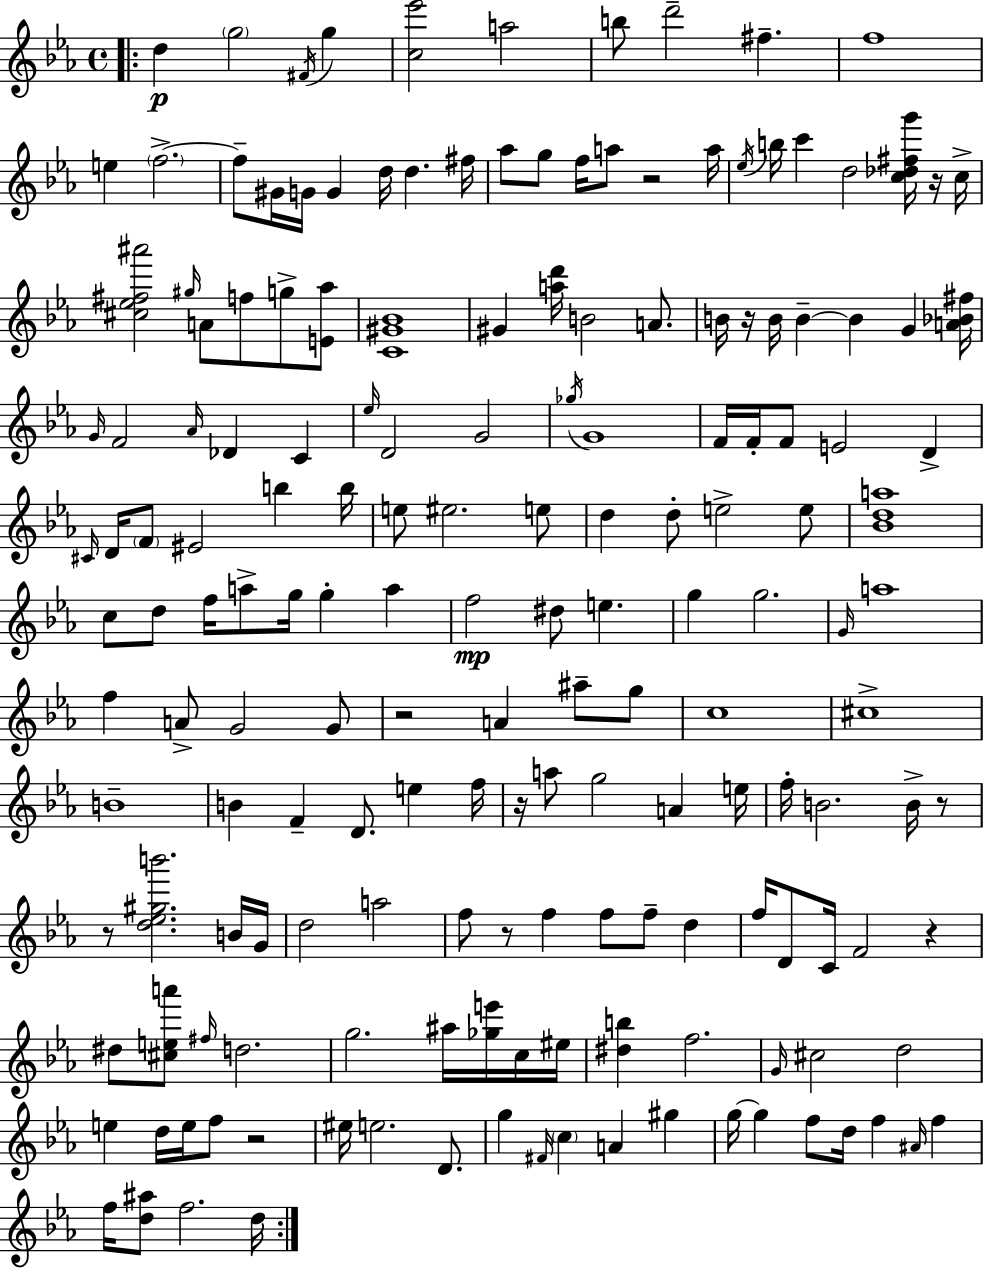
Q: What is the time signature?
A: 4/4